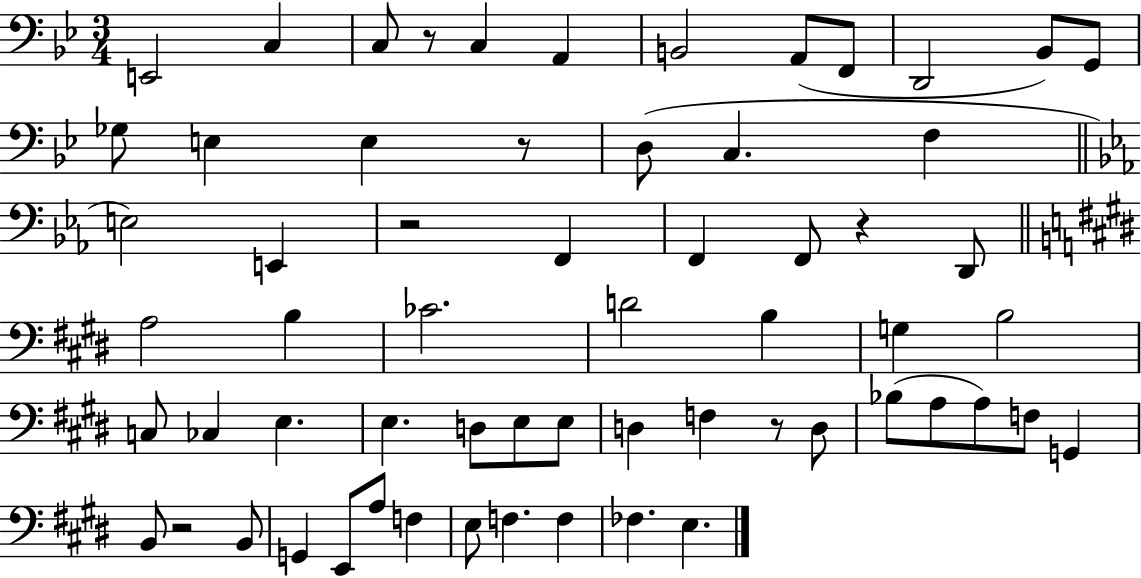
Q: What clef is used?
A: bass